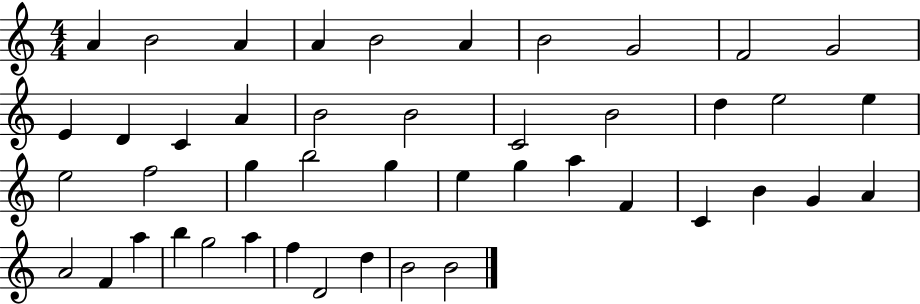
X:1
T:
M:4/4
L:1/8
K:C
A2 B4 A2 | A2 B4 A2 | B4 G4 | F4 G4 |
E2 D2 C2 A2 | B4 B4 | C4 B4 | d2 e4 e2 |
e4 f4 | g2 b4 g2 | e2 g2 a2 F2 | C2 B2 G2 A2 |
A4 F2 a2 | b2 g4 a2 | f2 D4 d2 | B4 B4 |]